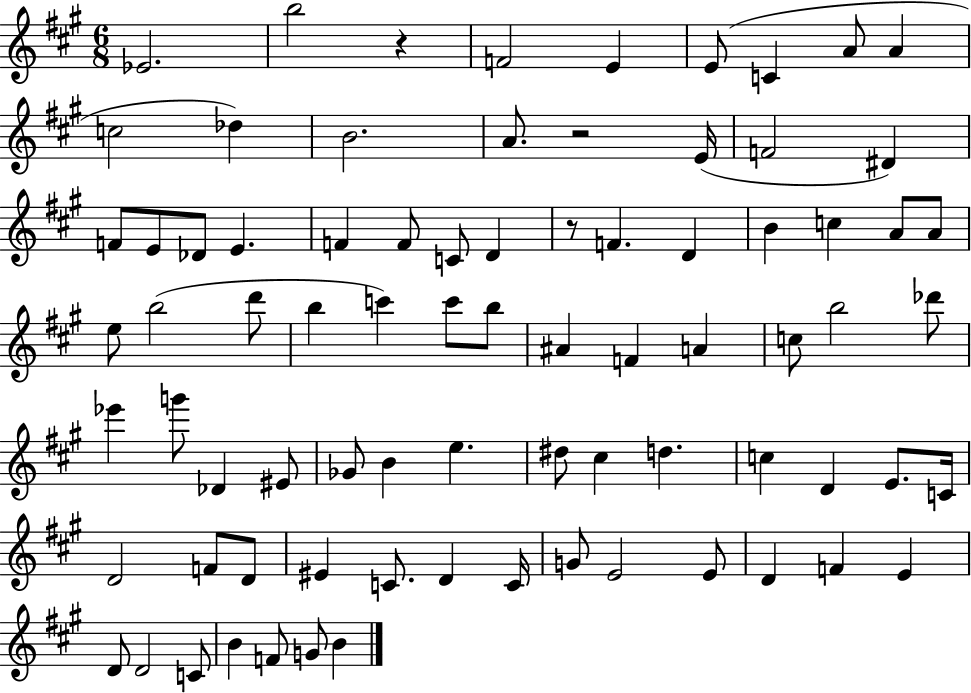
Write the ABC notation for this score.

X:1
T:
M:6/8
L:1/8
K:A
_E6 | b4 z2 | =F4 E2 | (E =C2 A A2 |
=c4 _d2) | B6 | A3/2 z4 (E/2 | =F4 ^D2) |
=F E _D E3 | =F2 =F =C D2 | z =F3 D2 | B2 =c2 A A |
e (b4 d' | b2 =c'2) =c' b | ^A2 =F2 =A2 | =c b4 _d' |
_e'2 =g' _D2 ^E | _G B2 e3 | ^d c2 =d3 | =c2 D2 E3/2 =C/2 |
D4 =F D | ^E2 =C3/2 D2 =C/2 | =G E4 E | D2 =F2 E2 |
D D4 =C | B2 =F =G B2 |]